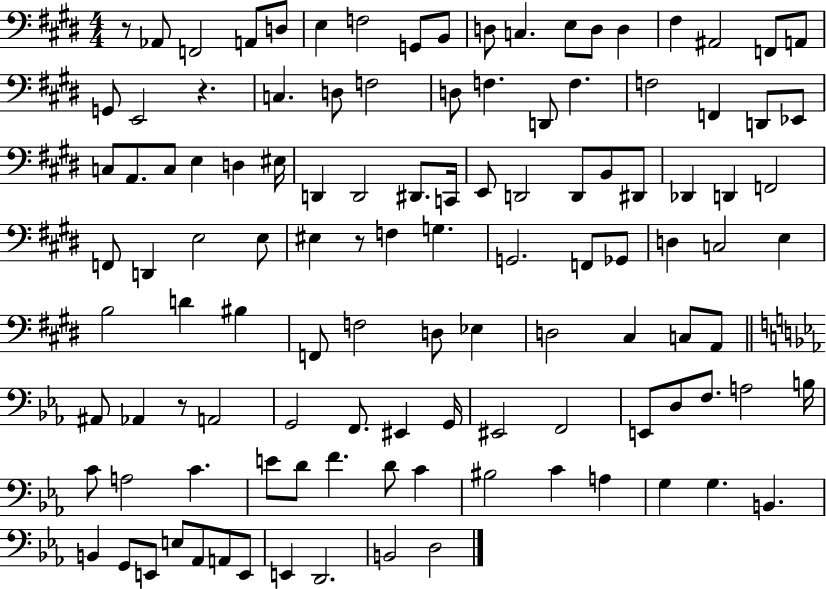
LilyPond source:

{
  \clef bass
  \numericTimeSignature
  \time 4/4
  \key e \major
  r8 aes,8 f,2 a,8 d8 | e4 f2 g,8 b,8 | d8 c4. e8 d8 d4 | fis4 ais,2 f,8 a,8 | \break g,8 e,2 r4. | c4. d8 f2 | d8 f4. d,8 f4. | f2 f,4 d,8 ees,8 | \break c8 a,8. c8 e4 d4 eis16 | d,4 d,2 dis,8. c,16 | e,8 d,2 d,8 b,8 dis,8 | des,4 d,4 f,2 | \break f,8 d,4 e2 e8 | eis4 r8 f4 g4. | g,2. f,8 ges,8 | d4 c2 e4 | \break b2 d'4 bis4 | f,8 f2 d8 ees4 | d2 cis4 c8 a,8 | \bar "||" \break \key ees \major ais,8 aes,4 r8 a,2 | g,2 f,8. eis,4 g,16 | eis,2 f,2 | e,8 d8 f8. a2 b16 | \break c'8 a2 c'4. | e'8 d'8 f'4. d'8 c'4 | bis2 c'4 a4 | g4 g4. b,4. | \break b,4 g,8 e,8 e8 aes,8 a,8 e,8 | e,4 d,2. | b,2 d2 | \bar "|."
}